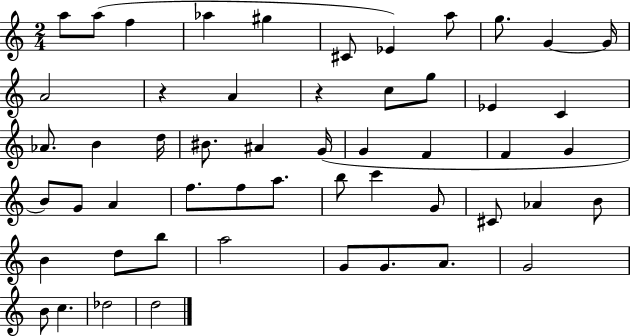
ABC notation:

X:1
T:
M:2/4
L:1/8
K:C
a (a f2 | _a2 ^g2 | ^C _E2) a | g3/2 G2- G/2 |
A4 | z2 A2 | z2 c g | _E2 C2 |
_A3/2 B2 d/2 | ^B3/2 ^A2 (G/2 | G2 F2 | F2 G2 |
B) G A2 | f3/2 f a3/2 | b c'2 G | ^C _A2 B |
B2 d b | a4 | G G3/2 A3/2 | G4 |
B c3 | _d4 | d4 |]